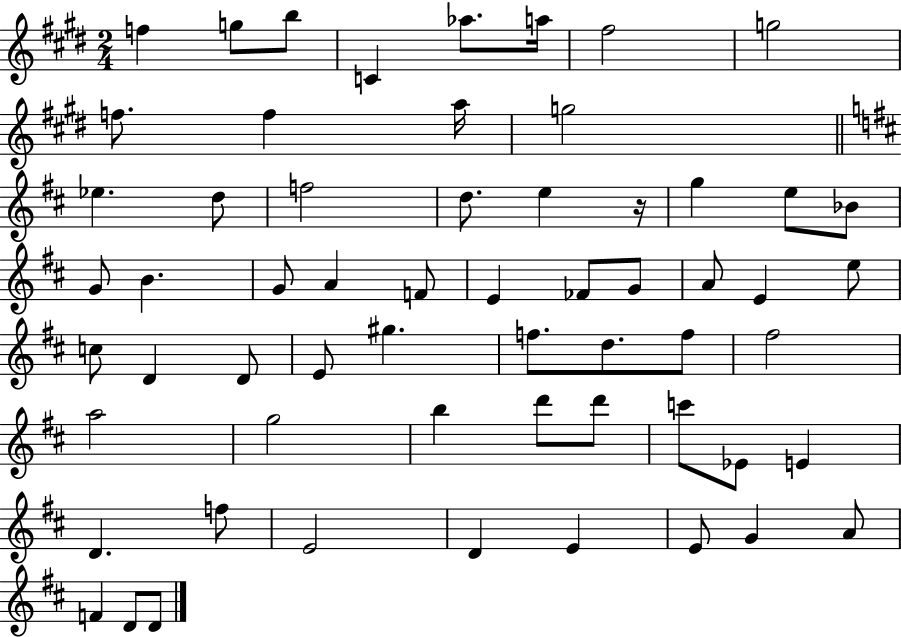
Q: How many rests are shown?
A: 1